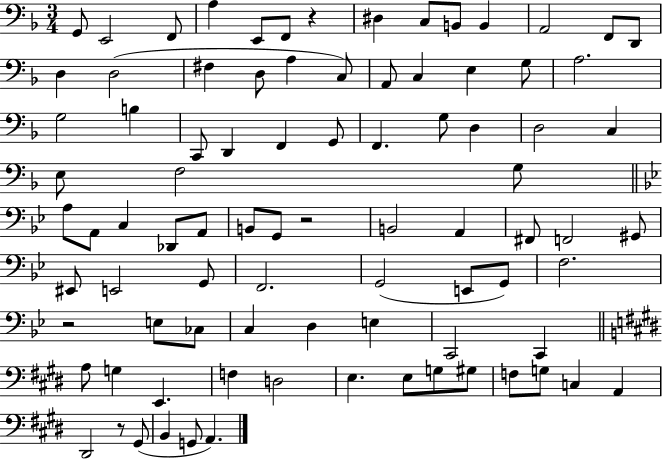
{
  \clef bass
  \numericTimeSignature
  \time 3/4
  \key f \major
  g,8 e,2 f,8 | a4 e,8 f,8 r4 | dis4 c8 b,8 b,4 | a,2 f,8 d,8 | \break d4 d2( | fis4 d8 a4 c8) | a,8 c4 e4 g8 | a2. | \break g2 b4 | c,8 d,4 f,4 g,8 | f,4. g8 d4 | d2 c4 | \break e8 f2 g8 | \bar "||" \break \key g \minor a8 a,8 c4 des,8 a,8 | b,8 g,8 r2 | b,2 a,4 | fis,8 f,2 gis,8 | \break eis,8 e,2 g,8 | f,2. | g,2( e,8 g,8) | f2. | \break r2 e8 ces8 | c4 d4 e4 | c,2 c,4 | \bar "||" \break \key e \major a8 g4 e,4. | f4 d2 | e4. e8 g8 gis8 | f8 g8 c4 a,4 | \break dis,2 r8 gis,8( | b,4 g,8 a,4.) | \bar "|."
}